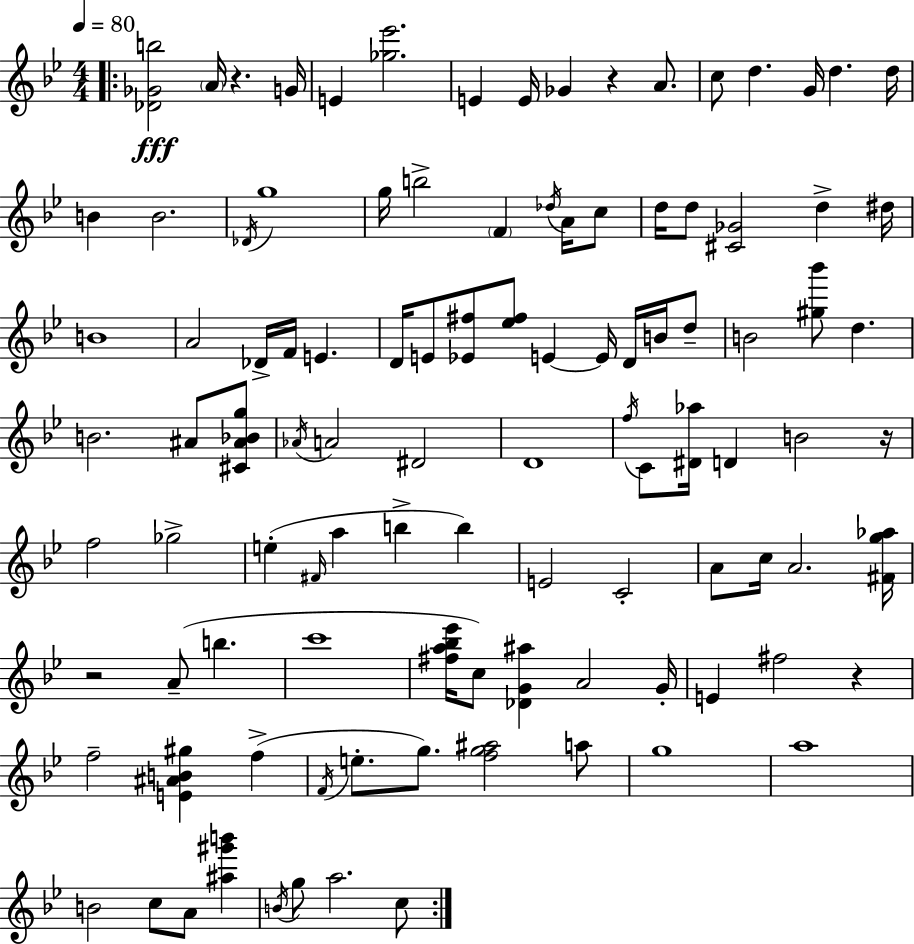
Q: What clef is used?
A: treble